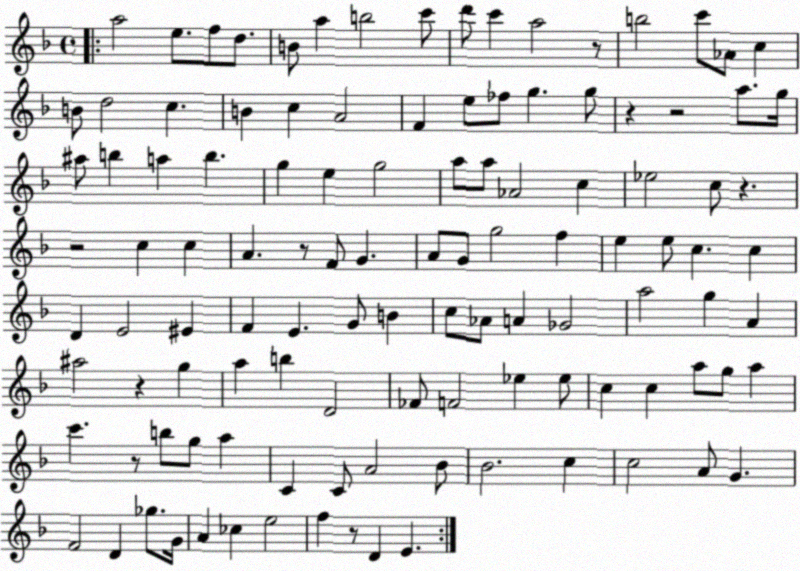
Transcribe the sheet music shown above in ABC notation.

X:1
T:
M:C
L:1/8
K:F
|: a4 e3/2 f d3/2 | =B a2 =b4 c' | d' c'2 a4 z | =b4 c' _A c2 |
=B d4 c3 | =B2 c2 A4 | F2 e _f g3 g | z2 z4 a3/2 g/2 |
^a =b2 =a2 =b3 | g2 e2 g4 | a a _A4 c2 | _e4 c z3 |
z4 c2 c2 | A3 z F G3 | A G g4 f2 | e2 e c3 c2 |
D2 E4 ^E2 | F2 E3 G =B2 | c _A =A2 _G4 | a4 g2 A2 |
^a4 z2 g2 | a2 =b2 D4 | _F =F4 _e2 _e | c2 c2 a g a2 |
c'3 z =b g a2 | C2 C A4 B | B6 c2 | c4 A G3 |
F4 D2 _g3/2 =G/2 | A2 _c2 e4 | f2 z D2 E3 :|